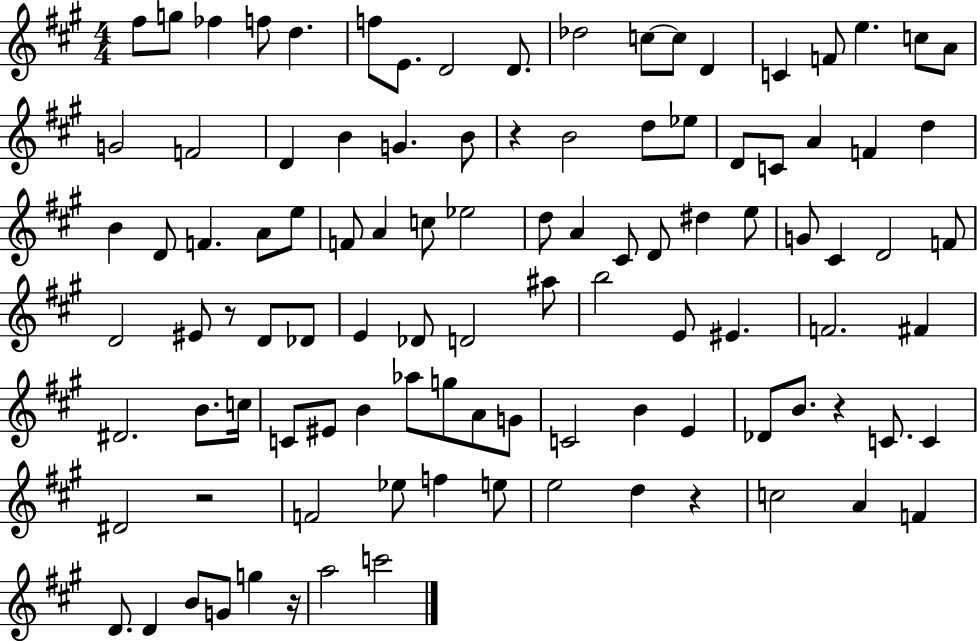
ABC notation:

X:1
T:
M:4/4
L:1/8
K:A
f =g _f2 =f d3 | =f E3/2 D4 D3/2 | _d4 =c- =c =D2 | =C2 =F e3 =c A |
=G4 =F4 | D2 B2 =G3 B | z2 B4 d _e | D =C A2 =F2 d2 |
B2 D =F3 A e | =F A2 =c _e4 | d A2 C D ^d2 e | =G C2 D4 =F |
D4 ^E z D _D | E2 _D =D4 ^a | b4 E ^E3 | =F6 ^F2 |
^D6 B3/2 =c/2 | =C ^E B2 _a =g =A =G | =C4 B2 E2 | _D B3/2 z2 =C3/2 =C2 |
^D4 z4 | =F4 _e =f2 =e | e4 d2 z2 | =c4 A2 =F2 |
D3/2 D2 B =G =g2 z/2 | a4 =c'4 |]